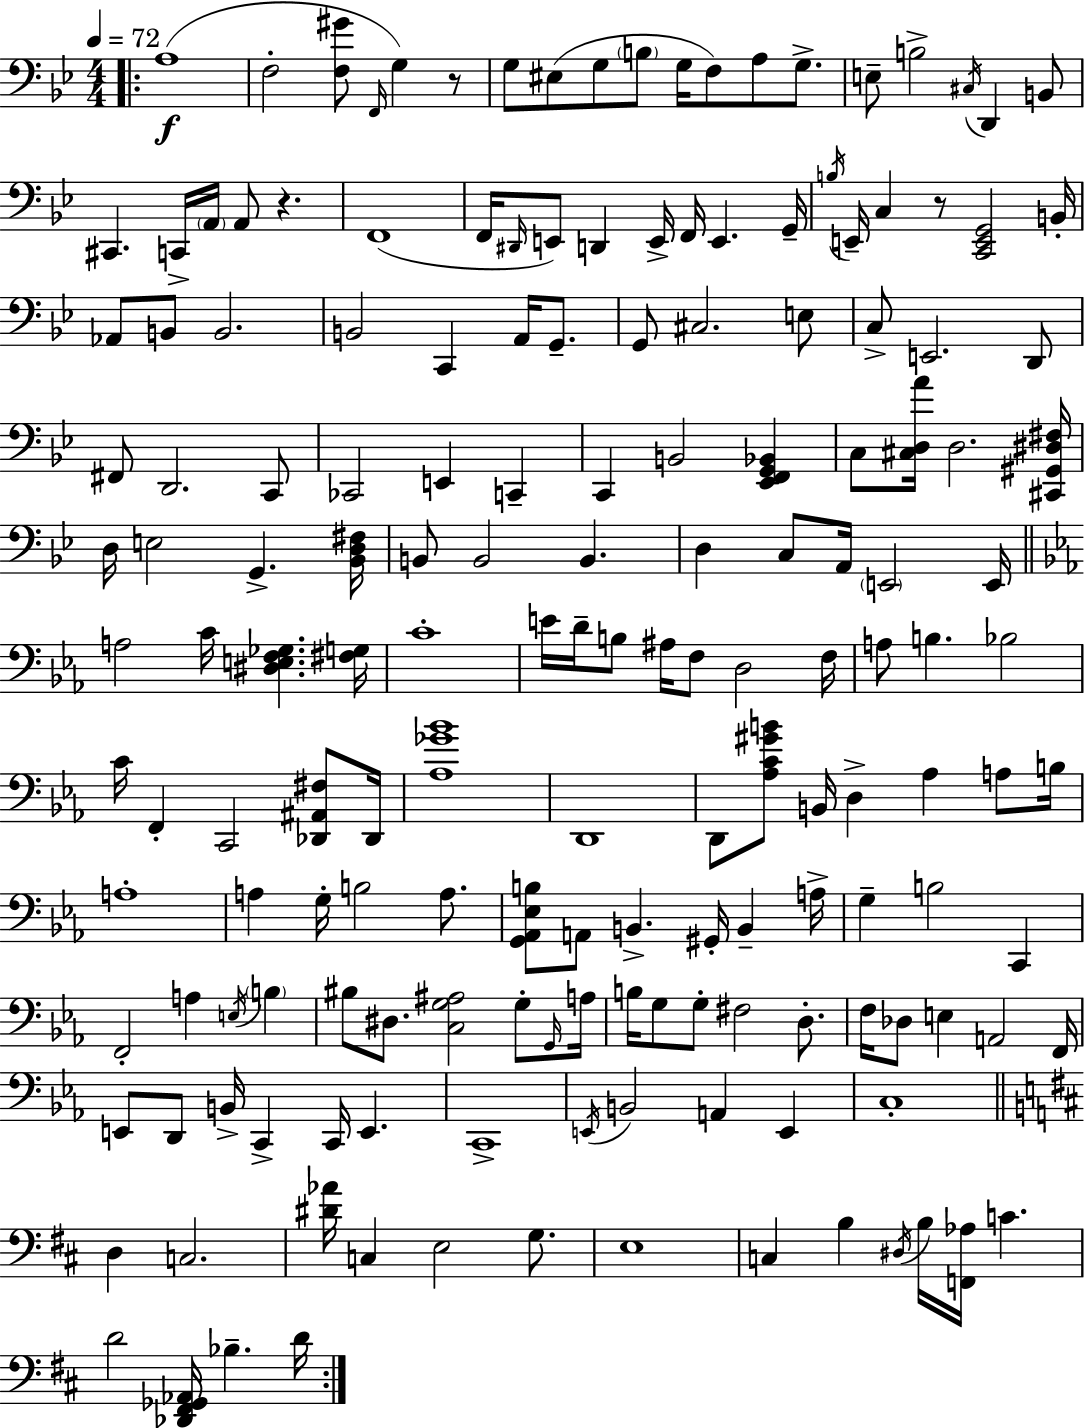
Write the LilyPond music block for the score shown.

{
  \clef bass
  \numericTimeSignature
  \time 4/4
  \key g \minor
  \tempo 4 = 72
  \repeat volta 2 { \bar ".|:" a1(\f | f2-. <f gis'>8 \grace { f,16 }) g4 r8 | g8 eis8( g8 \parenthesize b8 g16 f8) a8 g8.-> | e8-- b2-> \acciaccatura { cis16 } d,4 b,8 | \break cis,4. c,16-> \parenthesize a,16 a,8 r4. | f,1( | f,16 \grace { dis,16 }) e,8 d,4 e,16-> f,16 e,4. g,16-- | \acciaccatura { b16 } e,16-- c4 r8 <c, e, g,>2 b,16-. | \break aes,8 b,8 b,2. | b,2 c,4 a,16 g,8.-- | g,8 cis2. e8 | c8-> e,2. d,8 | \break fis,8 d,2. c,8 | ces,2 e,4 c,4-- | c,4 b,2 <ees, f, g, bes,>4 | c8 <cis d a'>16 d2. <cis, gis, dis fis>16 | \break d16 e2 g,4.-> <bes, d fis>16 | b,8 b,2 b,4. | d4 c8 a,16 \parenthesize e,2 e,16 | \bar "||" \break \key ees \major a2 c'16 <dis e f ges>4. <fis g>16 | c'1-. | e'16 d'16-- b8 ais16 f8 d2 f16 | a8 b4. bes2 | \break c'16 f,4-. c,2 <des, ais, fis>8 des,16 | <aes ges' bes'>1 | d,1 | d,8 <aes c' gis' b'>8 b,16 d4-> aes4 a8 b16 | \break a1-. | a4 g16-. b2 a8. | <g, aes, ees b>8 a,8 b,4.-> gis,16-. b,4-- a16-> | g4-- b2 c,4 | \break f,2-. a4 \acciaccatura { e16 } \parenthesize b4 | bis8 dis8. <c g ais>2 g8-. \grace { g,16 } a16 | b16 g8 g8-. fis2 d8.-. | f16 des8 e4 a,2 f,16 | \break e,8 d,8 b,16-> c,4-> c,16 e,4. | c,1-> | \acciaccatura { e,16 } b,2 a,4 e,4 | c1-. | \break \bar "||" \break \key d \major d4 c2. | <dis' aes'>16 c4 e2 g8. | e1 | c4 b4 \acciaccatura { dis16 } b16 <f, aes>16 c'4. | \break d'2 <des, fis, ges, aes,>16 bes4.-- d'16 | }
}